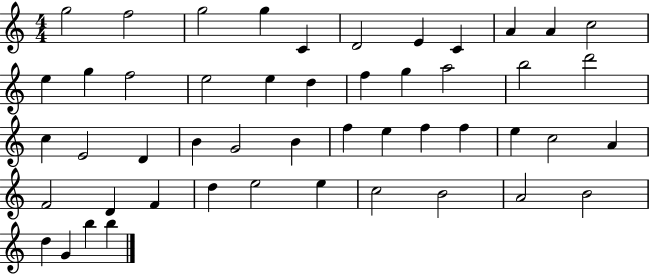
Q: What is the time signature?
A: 4/4